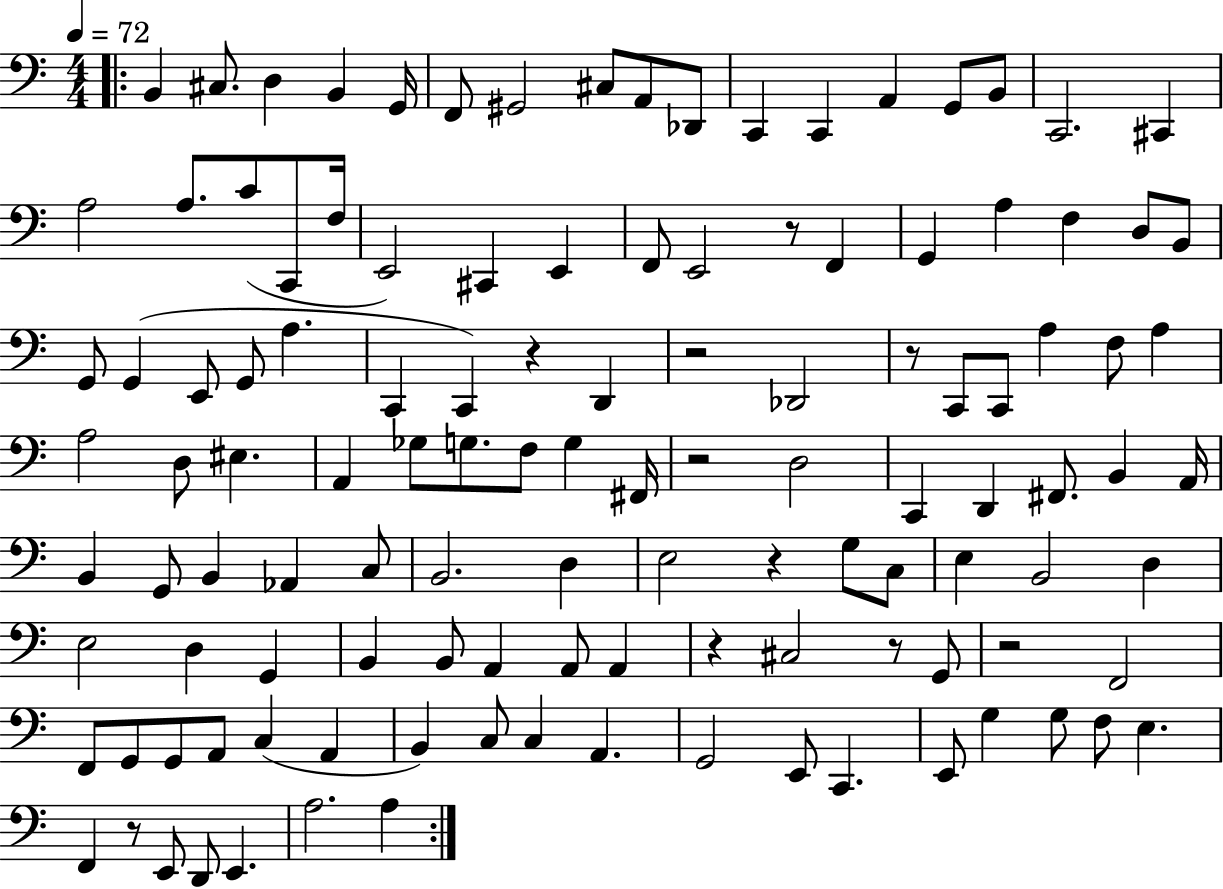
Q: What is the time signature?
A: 4/4